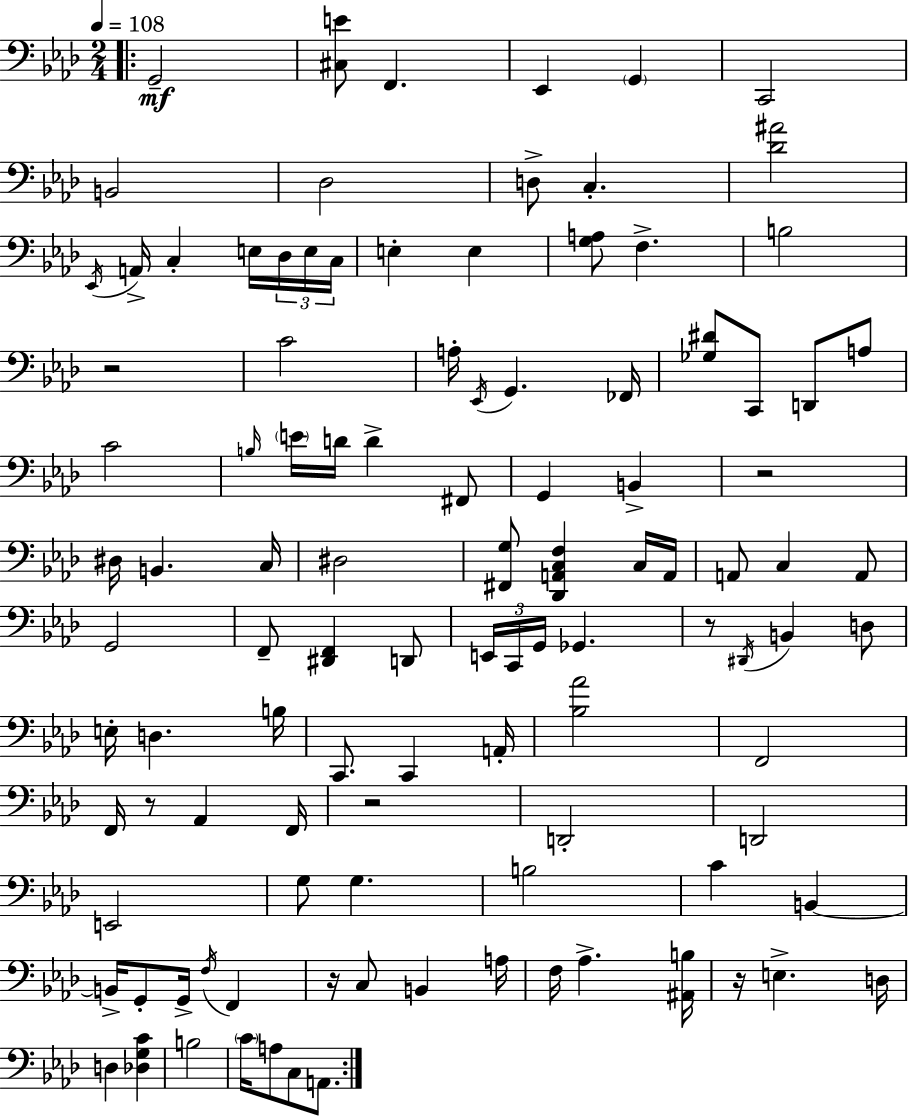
G2/h [C#3,E4]/e F2/q. Eb2/q G2/q C2/h B2/h Db3/h D3/e C3/q. [Db4,A#4]/h {Eb2/s} A2/s C3/q E3/s 3(Db3/s E3/s C3/s) E3/q E3/q [G3,A3]/e F3/q. B3/h R/h C4/h A3/s {Eb2/s} G2/q. Fb2/s [Gb3,D#4]/e C2/e D2/e A3/e C4/h {B3/s} E4/s D4/s D4/q F#2/e G2/q B2/q R/h D#3/s B2/q. C3/s D#3/h [F#2,G3]/e [Db2,A2,C3,F3]/q C3/s A2/s A2/e C3/q A2/e G2/h F2/e [D#2,F2]/q D2/e 3(E2/s C2/s G2/s) Gb2/q. R/e {D#2/s} B2/q D3/e E3/s D3/q. B3/s C2/e. C2/q A2/s [Bb3,Ab4]/h F2/h F2/s R/e Ab2/q F2/s R/h D2/h D2/h E2/h G3/e G3/q. B3/h C4/q B2/q B2/s G2/e G2/s {F3/s} F2/q R/s C3/e B2/q A3/s F3/s Ab3/q. [A#2,B3]/s R/s E3/q. D3/s D3/q [Db3,G3,C4]/q B3/h C4/s A3/e C3/e A2/e.